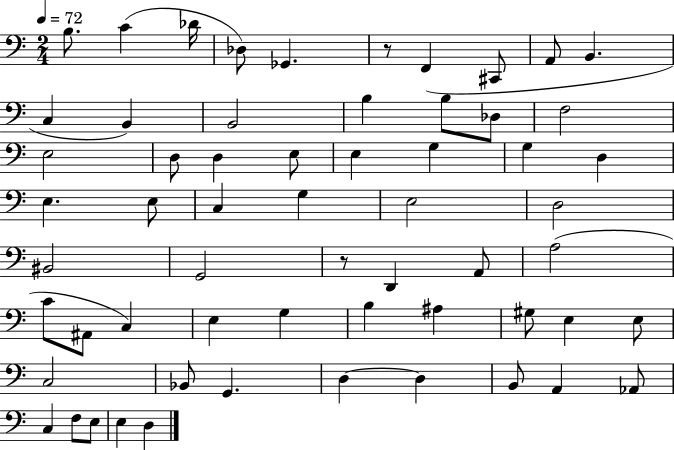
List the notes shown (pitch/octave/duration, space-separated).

B3/e. C4/q Db4/s Db3/e Gb2/q. R/e F2/q C#2/e A2/e B2/q. C3/q B2/q B2/h B3/q B3/e Db3/e F3/h E3/h D3/e D3/q E3/e E3/q G3/q G3/q D3/q E3/q. E3/e C3/q G3/q E3/h D3/h B#2/h G2/h R/e D2/q A2/e A3/h C4/e A#2/e C3/q E3/q G3/q B3/q A#3/q G#3/e E3/q E3/e C3/h Bb2/e G2/q. D3/q D3/q B2/e A2/q Ab2/e C3/q F3/e E3/e E3/q D3/q